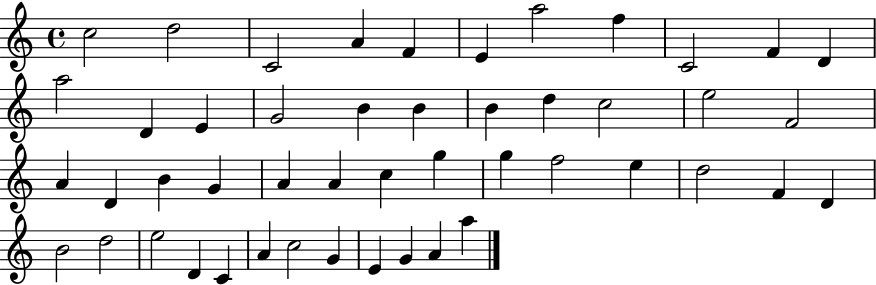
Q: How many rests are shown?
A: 0